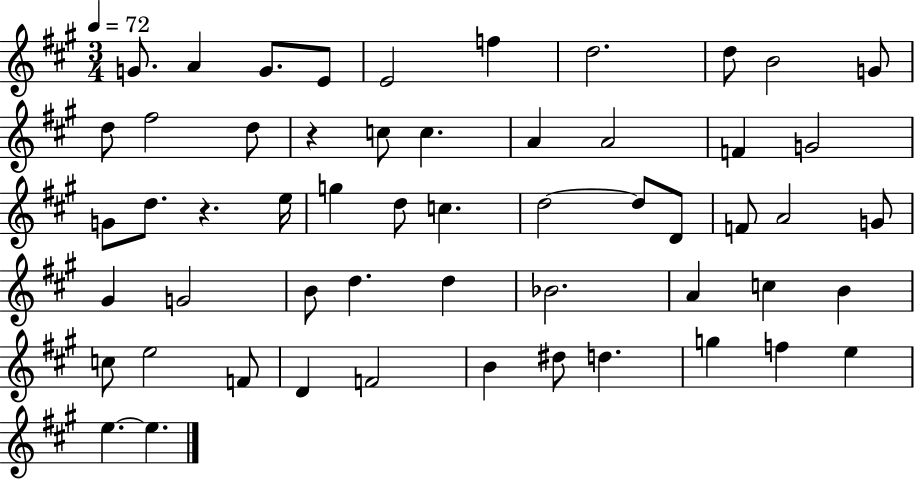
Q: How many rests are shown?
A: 2